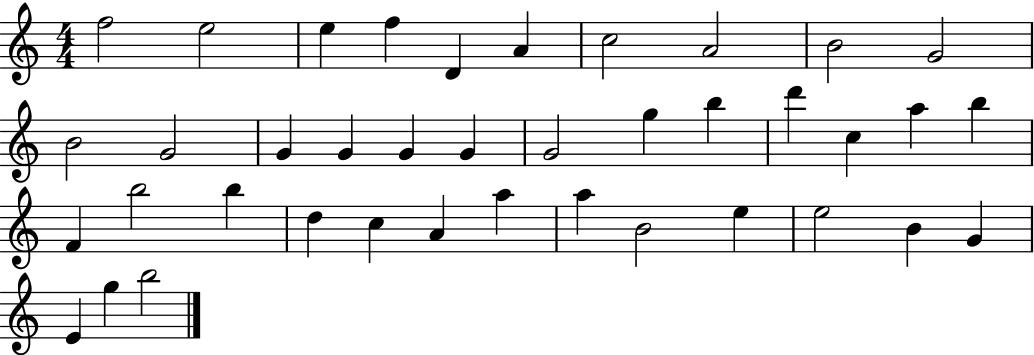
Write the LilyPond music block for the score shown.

{
  \clef treble
  \numericTimeSignature
  \time 4/4
  \key c \major
  f''2 e''2 | e''4 f''4 d'4 a'4 | c''2 a'2 | b'2 g'2 | \break b'2 g'2 | g'4 g'4 g'4 g'4 | g'2 g''4 b''4 | d'''4 c''4 a''4 b''4 | \break f'4 b''2 b''4 | d''4 c''4 a'4 a''4 | a''4 b'2 e''4 | e''2 b'4 g'4 | \break e'4 g''4 b''2 | \bar "|."
}